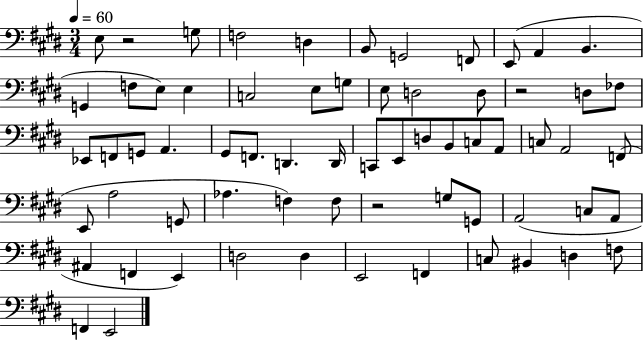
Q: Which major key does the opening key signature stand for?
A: E major